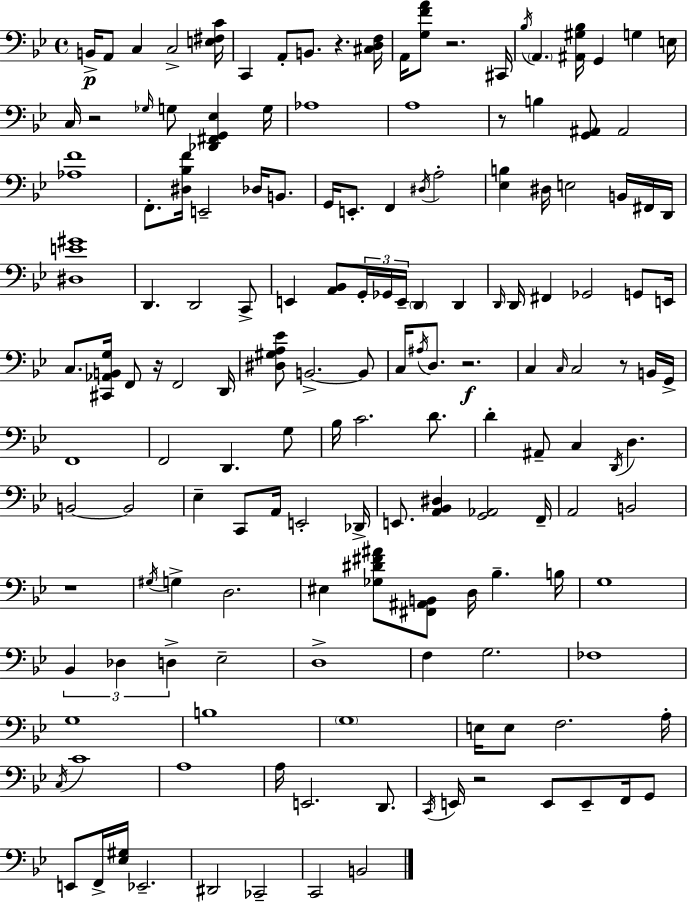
X:1
T:
M:C
L:1/8
K:Bb clef=bass
!p!!accent!=B,,/2 A,, C,2 !accent!C,4 [=E,^F,C]/2 | C,,2 .A,, =B,,3/2 z3 [^C,D,F,]/2 | A,,/2 [G,FA] z6 ^C,,/2 | {/B,/2} A,,3 [^A,,^G,B,]/2 =G,,2 =G,2 =E,/2 |
C,/2 z4 {_G,/2} =G, [_D,,^F,,=G,,E,]2 =G,/2 | _A,8 | A,8 | z =B,2 [G,,^A,,] ^A,,4 |
[_A,F]8 | .F,,3/2 [^D,B,F]/2 !tenuto!=E,,4 _D,/2 =B,,3/2 | G,,/2 .=E,,3/2 F,,2 {/^D,/2} .A,4 | [E,=B,]2 ^D,/2 =E,4 =B,,/2 ^F,,/2 =D,,/2 |
[^D,=E^G]8 | D,,3 D,,4 !accent!C,, | =E,,2 [A,,B,,] (3.G,,/2 _G,,/2 !tenuto!=E,,/2 D,,2 D,,2 | {D,,/2} D,,/2 ^F,,2 _G,,4 =G,, =E,,/2 |
C,3/2 [^C,,_A,,=B,,G,]/2 F,, z/2 F,,4 D,,/2 | [^D,^G,A,E] !accent!=B,,6- =B,, | C,/2 {/^A,/2} D,3/2 !f!z6 | C,2 {C,/2} C,4 z =B,,/2 !accent!G,,/2 |
F,,8 | F,,4 D,,3 G, | B,/2 C6 D3/2 | .D2 !tenuto!^A,, C,2 {/D,,/2} D,3 |
=B,,4- =B,,4 | !tenuto!E,2 C,, A,,/2 .=E,,4 !accent!_D,,/2 | =E,,3/2 [A,,B,,^D,]2 [G,,_A,,]4 !tenuto!F,,/2 | A,,4 =B,,4 |
z8 | {/^G,/2} !accent!=G,2 D,6 | ^E,2 [_G,^D^F^A] [^F,,^A,,=B,,] =D,/2 !tenuto!_B,3 =B,/2 | G,8 |
(3B,,2 _D,2 !accent!=D,2 !tenuto!E,4 | !accent!D,8 | F,2 G,6 | _F,8 |
G,8 | =B,8 | G,8 | =E,/2 =E, F,6 .A,/2 |
{/C,/2} C8 | A,8 | A,/2 =E,,6 D,,3/2 | {/C,,/2} =E,,/2 z4 =E,, !tenuto!=E,, F,,/2 G,, |
=E,, !accent!F,,/2 [_E,^G,]/2 !tenuto!_E,,6 | ^D,,4 !tenuto!_C,,4 | C,,4 =B,,4 |]